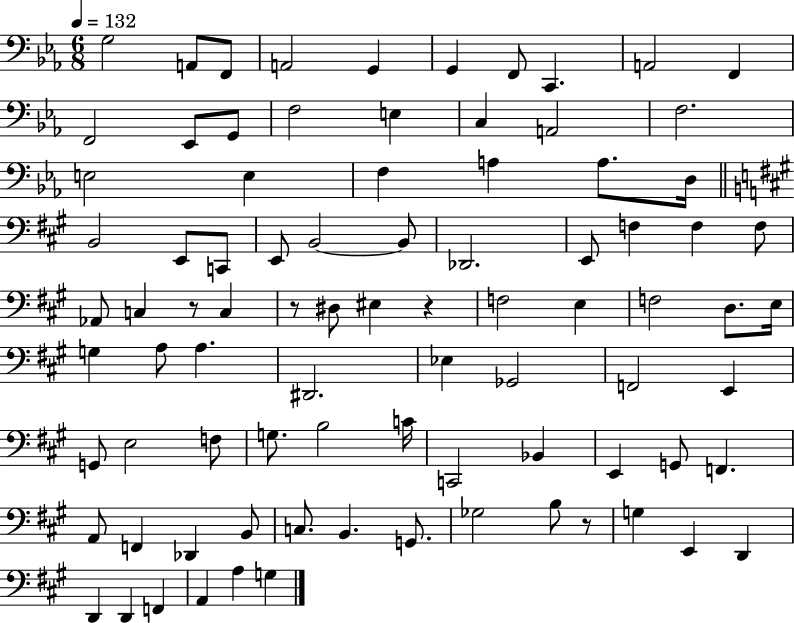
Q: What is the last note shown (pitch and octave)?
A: G3